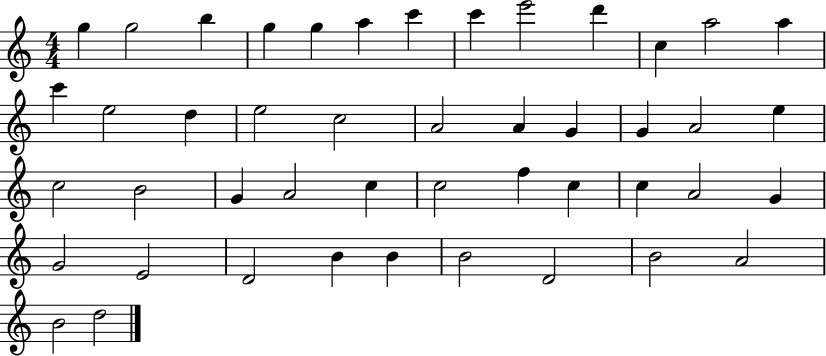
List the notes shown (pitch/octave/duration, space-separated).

G5/q G5/h B5/q G5/q G5/q A5/q C6/q C6/q E6/h D6/q C5/q A5/h A5/q C6/q E5/h D5/q E5/h C5/h A4/h A4/q G4/q G4/q A4/h E5/q C5/h B4/h G4/q A4/h C5/q C5/h F5/q C5/q C5/q A4/h G4/q G4/h E4/h D4/h B4/q B4/q B4/h D4/h B4/h A4/h B4/h D5/h